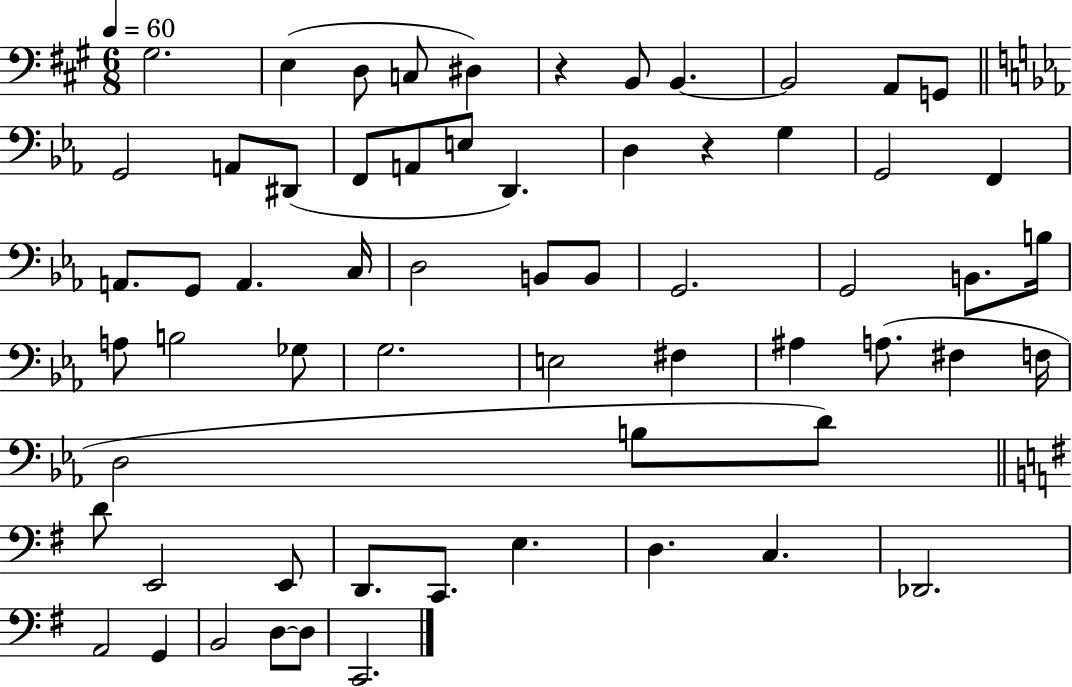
X:1
T:
M:6/8
L:1/8
Q:1/4=60
K:A clef=bass
G,6 | (E,2 D, =C, ^D,2) | z2 B,, B,,3- | B,,4 A,, =G,, ||
K:Eb clef=bass
G,,4 =A,, (^D,, | F,, =A,, =E, D,,3) | D,2 z2 G,2 | G,,4 F,,2 |
=A,,3/2 G,, =A,,3 C,/2 | D,4 =B,, =B,, | G,,6 | G,,4 =B,,3/2 =B,/2 |
=A, =B,4 _G, | G,6 | =E,4 ^F,2 | ^A,2 (=A,3/2 ^F,2 =F,/2 |
D,4 =B, D) ||
K:G clef=bass
D E,,4 E,, | D,,3/2 C,,3/2 E,3 | D,3 C,3 | _D,,6 |
A,,4 G,,2 | B,,4 D,- D, | C,,6 |]